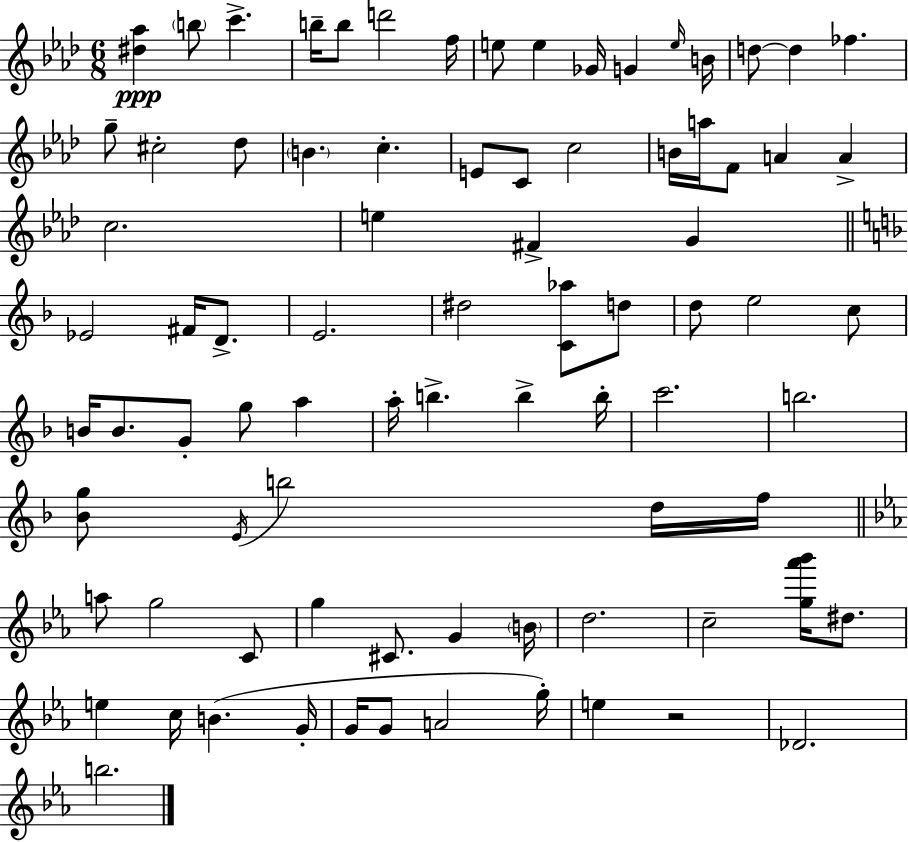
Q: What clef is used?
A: treble